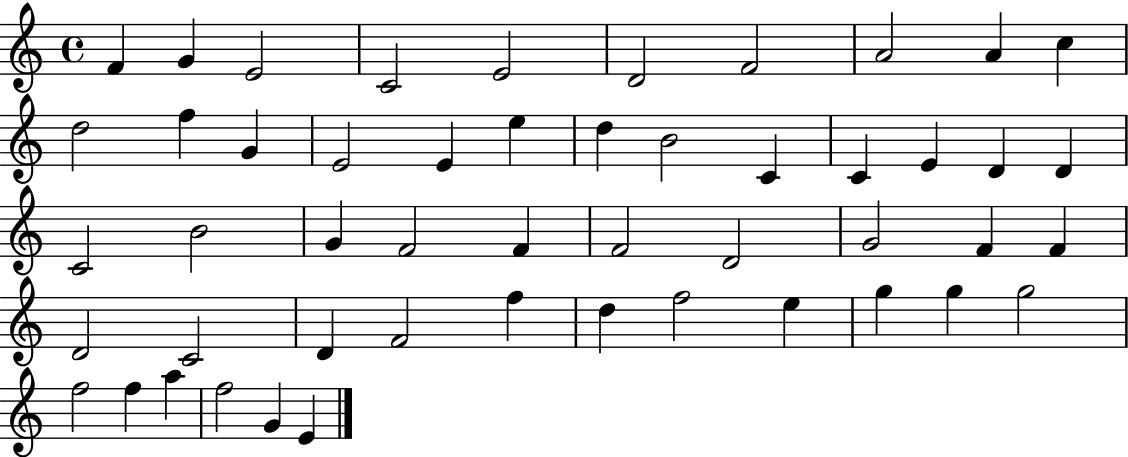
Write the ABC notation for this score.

X:1
T:
M:C
L:1/8
K:C
F2 G2 E4 | C4 E4 | D4 F4 | A4 A2 c2 |
d4 f2 G2 | E4 E2 e2 | d2 B4 C2 | C2 E2 D2 D2 |
C4 B4 | G2 F4 F2 | F4 D4 | G4 F2 F2 |
D4 C4 | D2 F4 f2 | d2 f4 e2 | g2 g2 g4 |
f4 f2 a2 | f4 G2 E2 |]